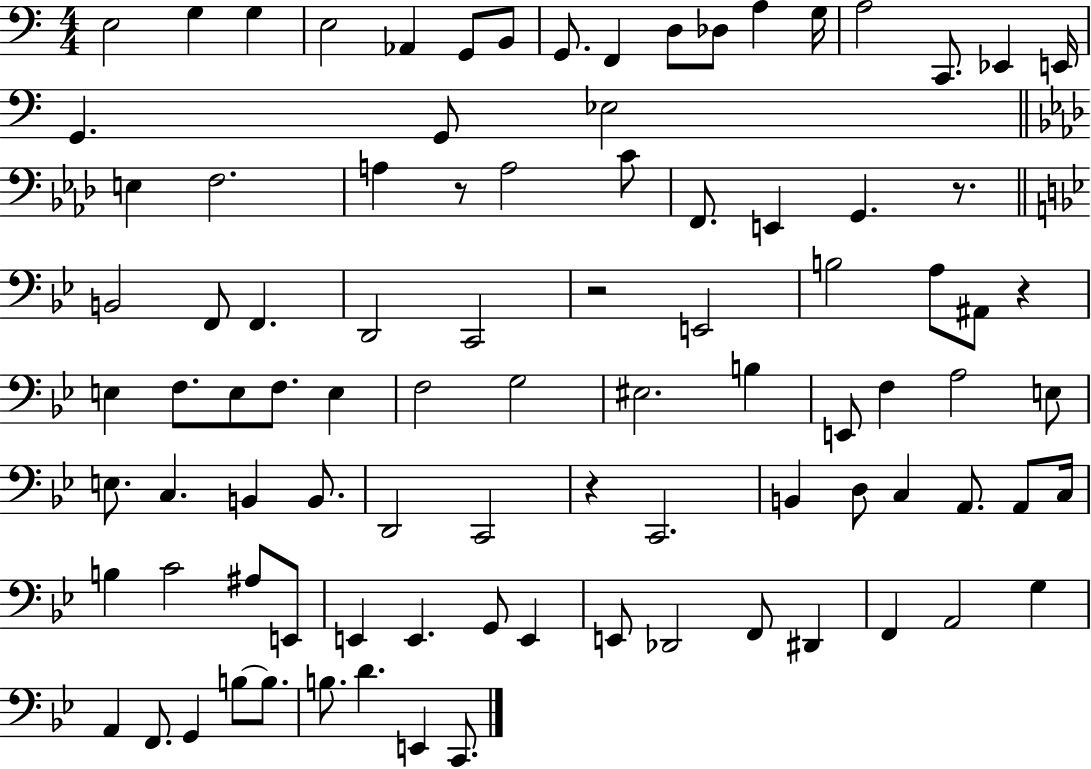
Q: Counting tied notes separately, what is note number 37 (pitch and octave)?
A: A#2